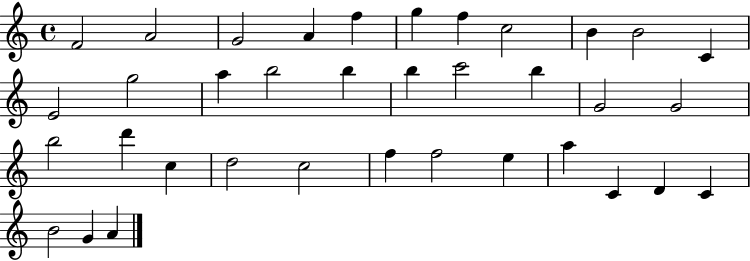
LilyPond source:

{
  \clef treble
  \time 4/4
  \defaultTimeSignature
  \key c \major
  f'2 a'2 | g'2 a'4 f''4 | g''4 f''4 c''2 | b'4 b'2 c'4 | \break e'2 g''2 | a''4 b''2 b''4 | b''4 c'''2 b''4 | g'2 g'2 | \break b''2 d'''4 c''4 | d''2 c''2 | f''4 f''2 e''4 | a''4 c'4 d'4 c'4 | \break b'2 g'4 a'4 | \bar "|."
}